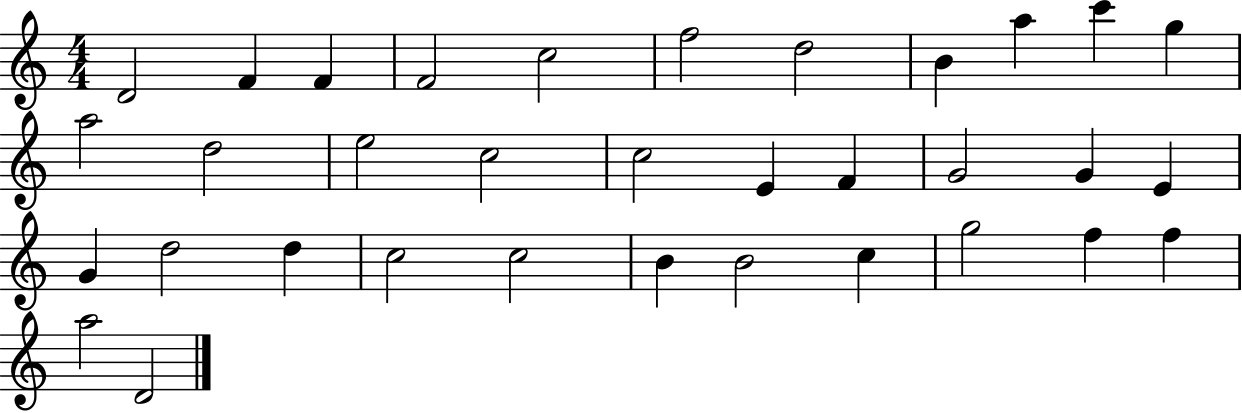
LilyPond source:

{
  \clef treble
  \numericTimeSignature
  \time 4/4
  \key c \major
  d'2 f'4 f'4 | f'2 c''2 | f''2 d''2 | b'4 a''4 c'''4 g''4 | \break a''2 d''2 | e''2 c''2 | c''2 e'4 f'4 | g'2 g'4 e'4 | \break g'4 d''2 d''4 | c''2 c''2 | b'4 b'2 c''4 | g''2 f''4 f''4 | \break a''2 d'2 | \bar "|."
}